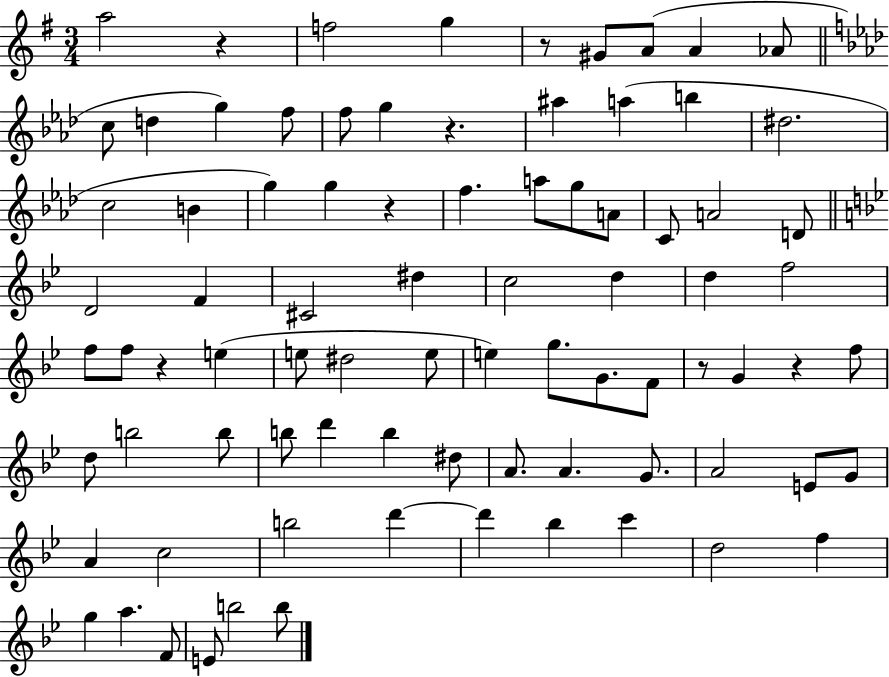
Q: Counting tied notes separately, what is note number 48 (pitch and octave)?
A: F5